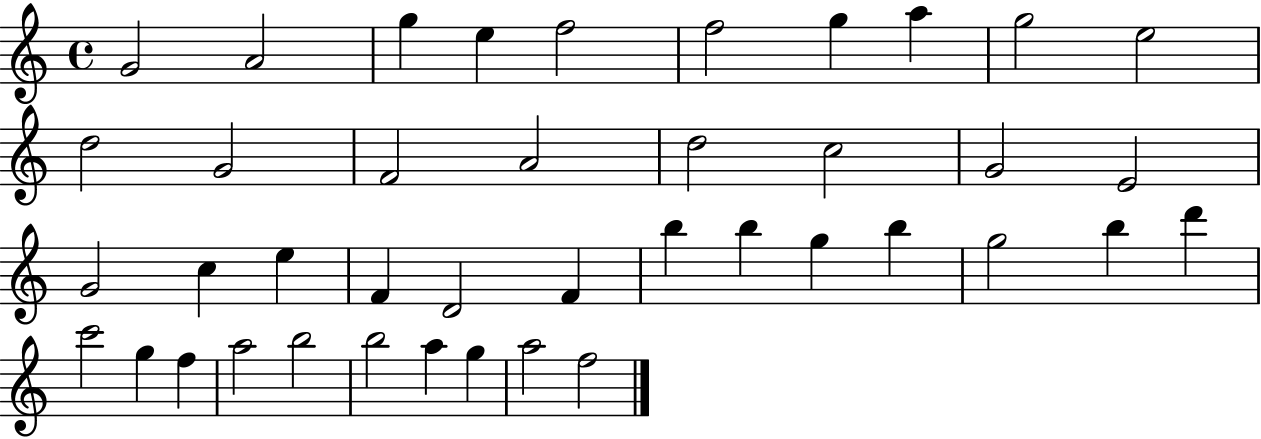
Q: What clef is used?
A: treble